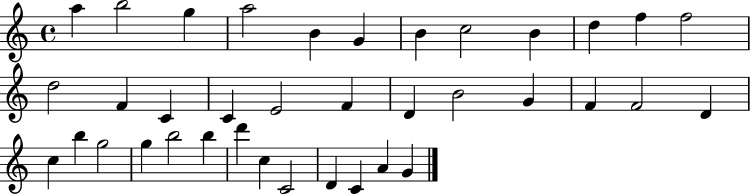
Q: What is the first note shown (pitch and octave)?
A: A5